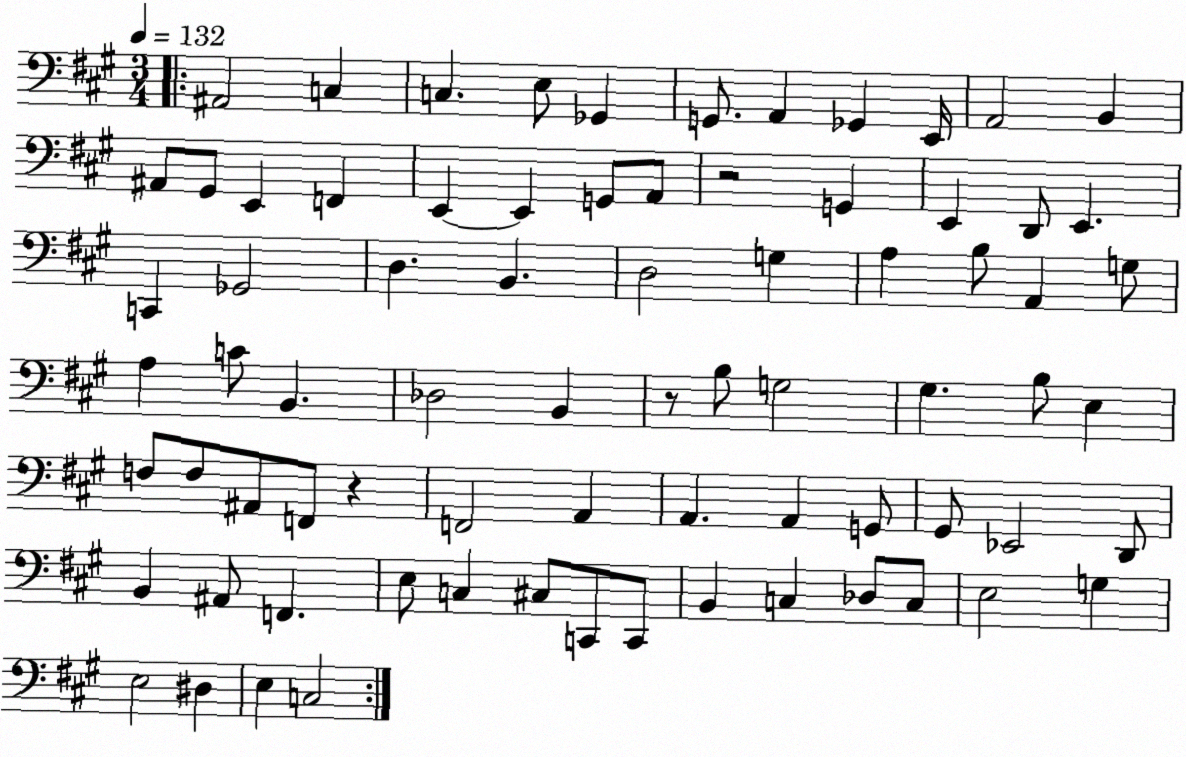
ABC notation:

X:1
T:
M:3/4
L:1/8
Q:1/4=132
K:A clef=bass
|: ^A,,4 =C,2 | =C,3 E, _G,,2 | =G,,3/2 A,,2 _G,,2 E,,/2 | A,,4 B,,2 |
^A,, G,, E,,2 =F,,2 | E,,2- E,,2 =G,, A,, | z4 =G,,2 | E,,2 D,, E,,3 |
=C,,2 _G,,4 | D,3 B,,3 | D,4 =G,2 | A,2 B, A,,2 =G, |
A,2 =C B,,3 | _D,4 B,,2 | z B, =G,4 | G,3 B, E,2 |
=F, =F, ^A,, =F,, z2 | =F,,4 A,,2 | A,,3 A,,2 =G,, | G,, _E,,4 D,, |
B,,2 ^A,, =F,,3 | E, =C,2 ^C, =C,, =C,, | B,,2 =C,2 _D, =C, | E,4 =G,2 |
E,4 ^D,2 | E,2 =C,4 :|